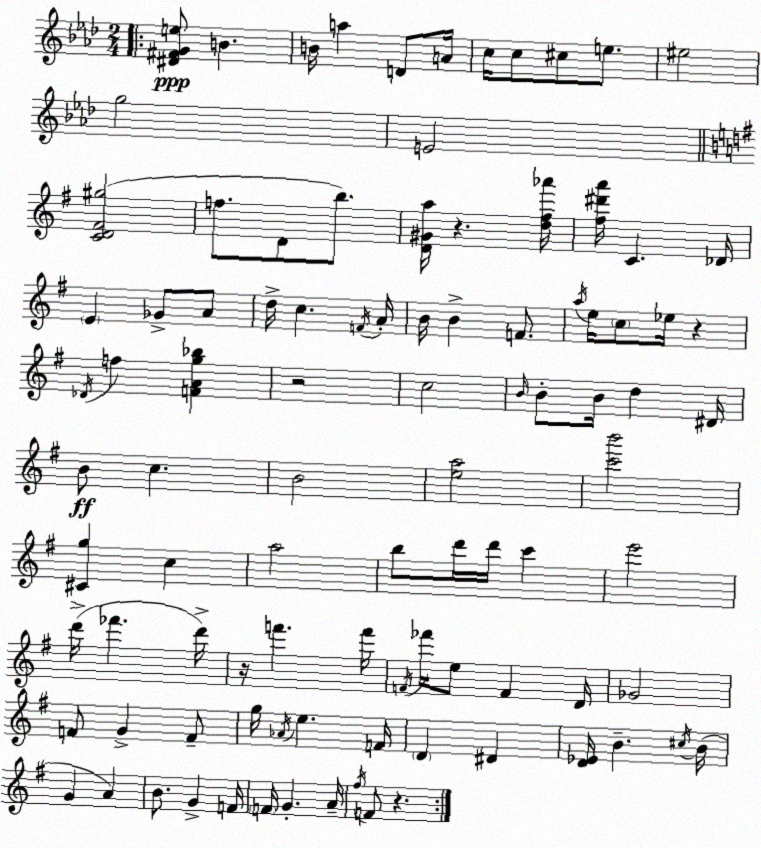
X:1
T:
M:2/4
L:1/8
K:Ab
|: !ppp![^D^FG=e] =B3 | =B/2 =a2 =D =A/2 | c/2 c ^c =e3/2 | ^e4 |
g4 | =E4 ||
K:Em
([CDF^g]4 | =f3/2 D b3/2) | [D^Ga]/2 z3 [df_a']/2 | [f^d'a']/2 C3 _D/2 |
E2 !accent!_G A | !accent!d/2 c3 {/=F/2} .A/2 | B/2 !accent!B2 =F3/2 | {/a/2} e/2 c _e/2 z2 |
{/_D/2} =f2 [=FAg_b]2 | z4 | c4 | {B/2} .B B/2 d2 ^D/2 |
!ff!B c3 | B4 | [ea]4 | [c'b']4 |
[^Cg]2 =c2 | a4 | b d'/2 d'/2 c'2 | e'4 |
(!accent!d'/2 _f'3 !accent!d'/2) | z/2 =f'3 =f'/2 | {/=F/2} _f'/2 e =F2 D/2 | _G4 |
=F !accent!G2 !tenuto!=F | g/2 {/_A/2} e3 =F/2 | D2 ^D2 | [D_E]/2 !tenuto!B3 {/^c/2} (B/2 |
G2 A2) | B3/2 !accent!G2 =F/2 | =F/2 .G3 !tenuto!A/2 | {/f/2} =F z3 :|